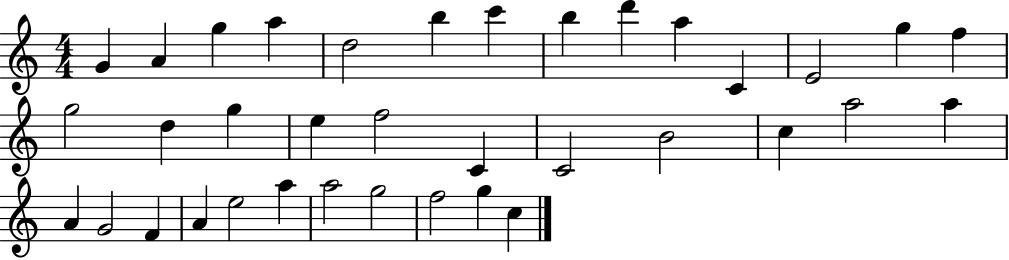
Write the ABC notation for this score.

X:1
T:
M:4/4
L:1/8
K:C
G2 A2 g2 a2 | d4 b2 c'2 | b2 d'2 a2 C2 | E4 g2 f2 |
g4 d2 g2 | e2 f4 C2 | C4 B4 | c2 a4 a2 |
A2 G4 F2 | A2 e4 a2 | a4 g4 | f4 g2 c2 |]